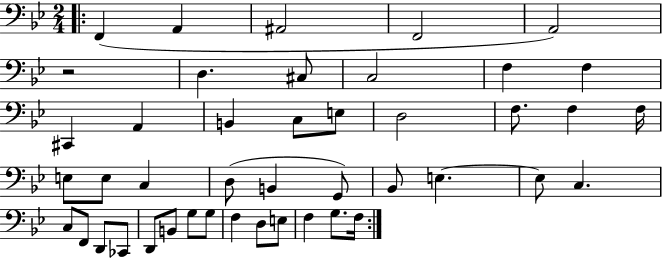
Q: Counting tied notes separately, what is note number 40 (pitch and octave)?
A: E3